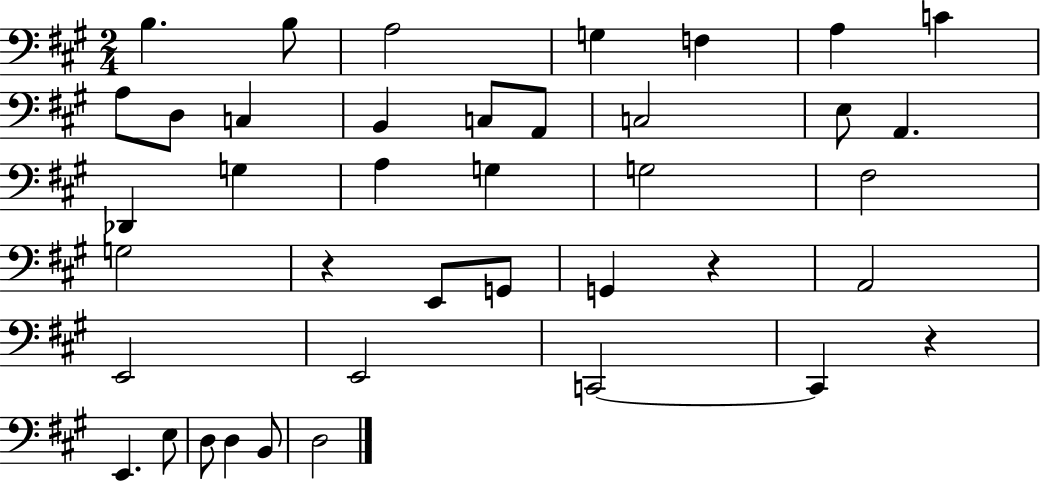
{
  \clef bass
  \numericTimeSignature
  \time 2/4
  \key a \major
  b4. b8 | a2 | g4 f4 | a4 c'4 | \break a8 d8 c4 | b,4 c8 a,8 | c2 | e8 a,4. | \break des,4 g4 | a4 g4 | g2 | fis2 | \break g2 | r4 e,8 g,8 | g,4 r4 | a,2 | \break e,2 | e,2 | c,2~ | c,4 r4 | \break e,4. e8 | d8 d4 b,8 | d2 | \bar "|."
}